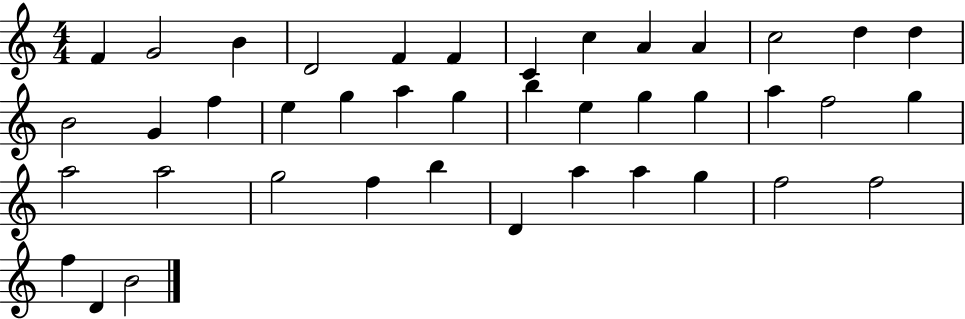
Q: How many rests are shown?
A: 0